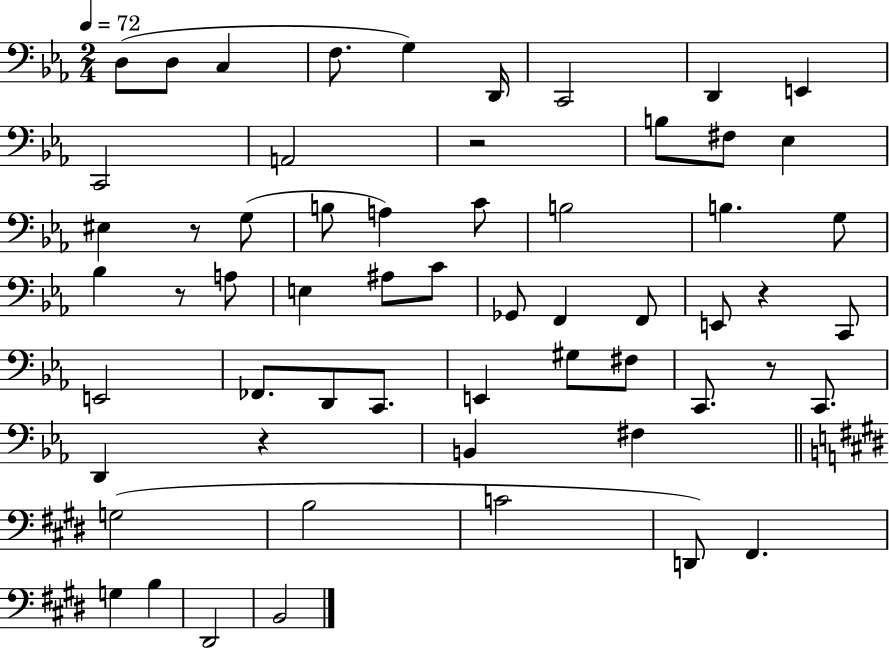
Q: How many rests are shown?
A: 6